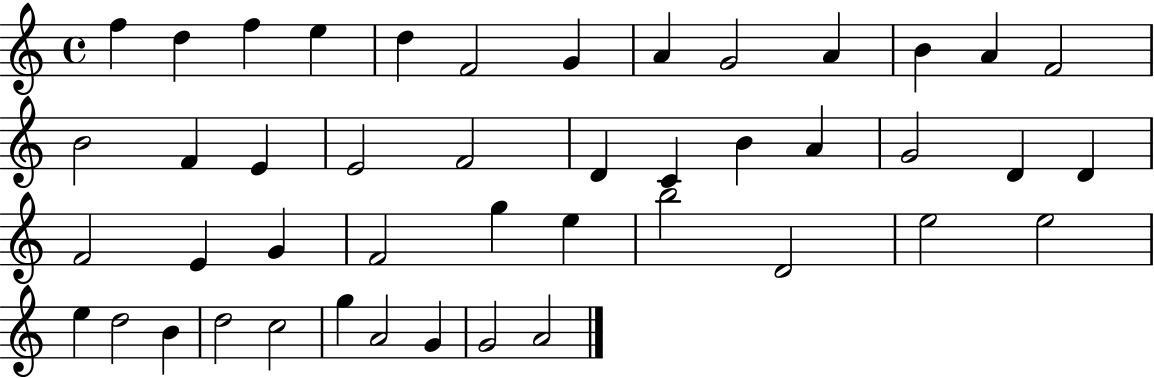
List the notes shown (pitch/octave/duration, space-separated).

F5/q D5/q F5/q E5/q D5/q F4/h G4/q A4/q G4/h A4/q B4/q A4/q F4/h B4/h F4/q E4/q E4/h F4/h D4/q C4/q B4/q A4/q G4/h D4/q D4/q F4/h E4/q G4/q F4/h G5/q E5/q B5/h D4/h E5/h E5/h E5/q D5/h B4/q D5/h C5/h G5/q A4/h G4/q G4/h A4/h